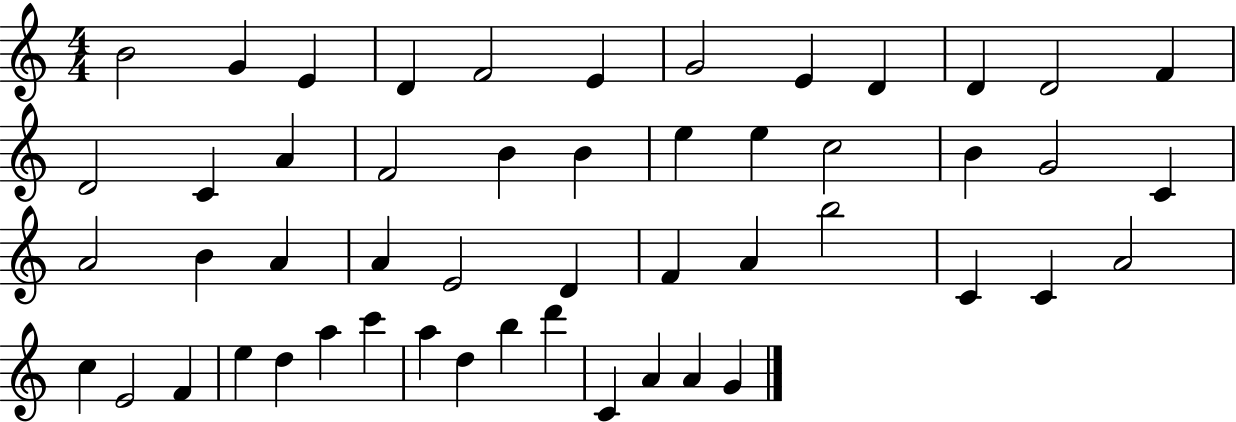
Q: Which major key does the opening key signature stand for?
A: C major